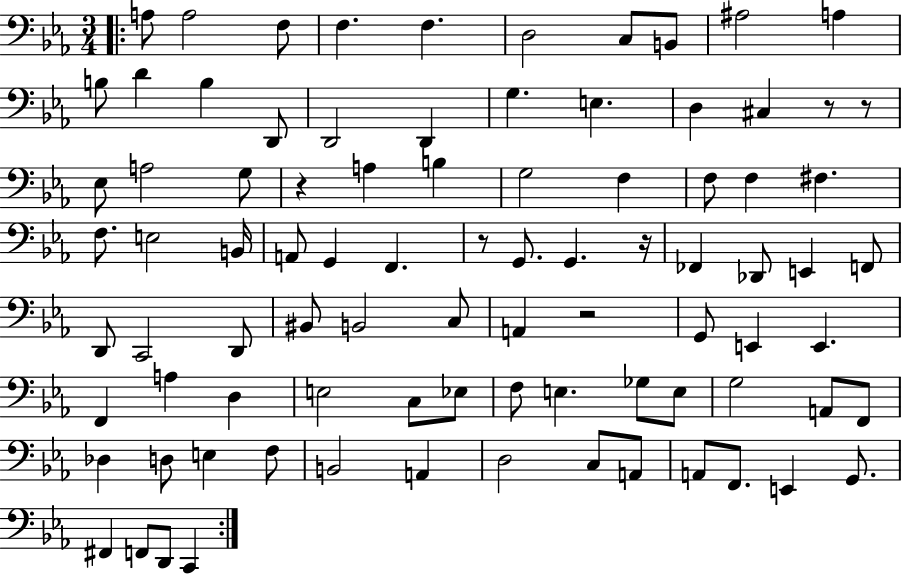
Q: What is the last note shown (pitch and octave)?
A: C2